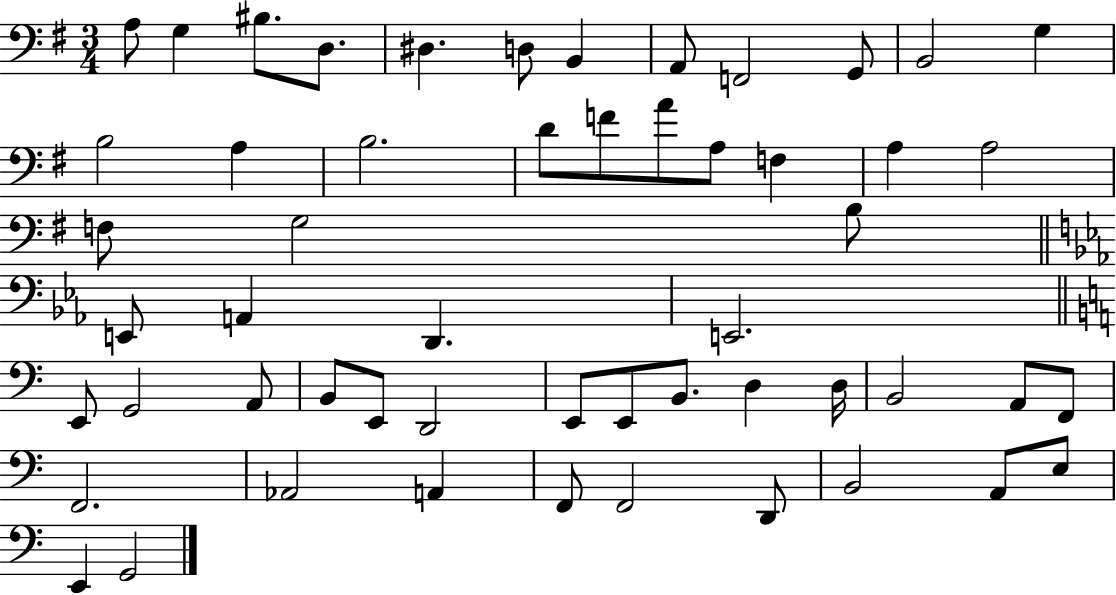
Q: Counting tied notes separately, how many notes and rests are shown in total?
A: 54